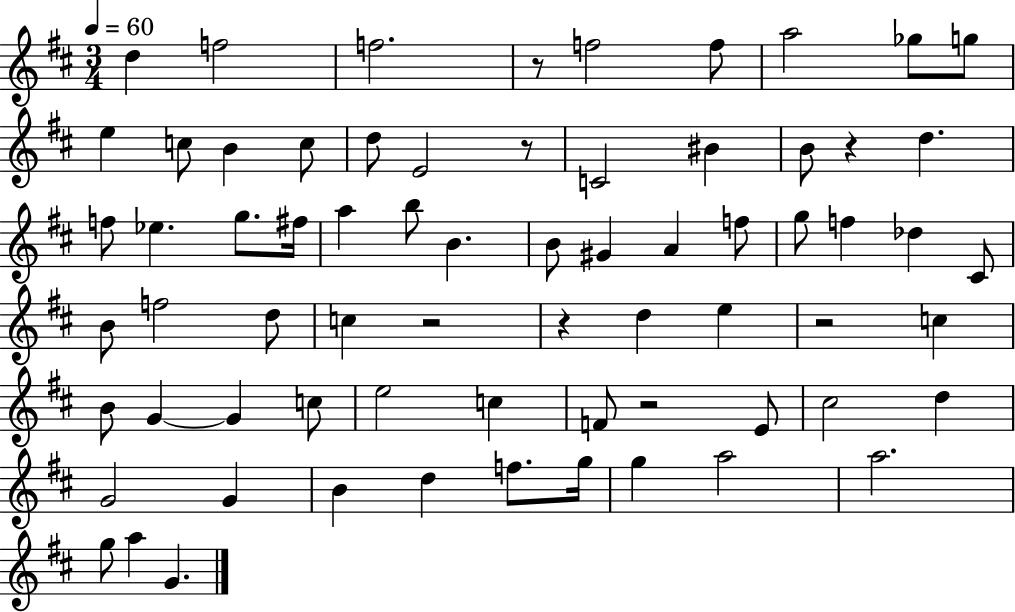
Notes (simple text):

D5/q F5/h F5/h. R/e F5/h F5/e A5/h Gb5/e G5/e E5/q C5/e B4/q C5/e D5/e E4/h R/e C4/h B#4/q B4/e R/q D5/q. F5/e Eb5/q. G5/e. F#5/s A5/q B5/e B4/q. B4/e G#4/q A4/q F5/e G5/e F5/q Db5/q C#4/e B4/e F5/h D5/e C5/q R/h R/q D5/q E5/q R/h C5/q B4/e G4/q G4/q C5/e E5/h C5/q F4/e R/h E4/e C#5/h D5/q G4/h G4/q B4/q D5/q F5/e. G5/s G5/q A5/h A5/h. G5/e A5/q G4/q.